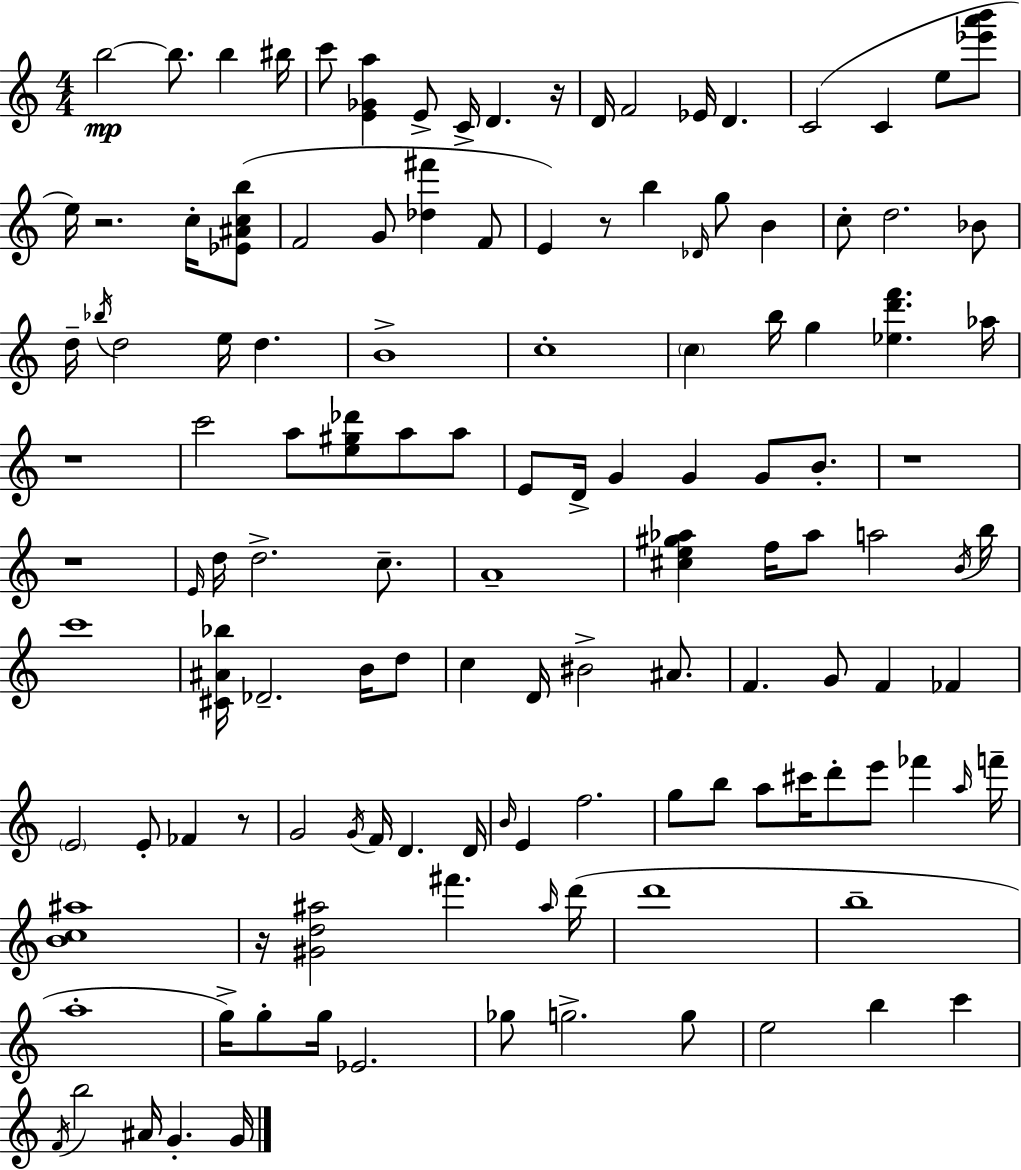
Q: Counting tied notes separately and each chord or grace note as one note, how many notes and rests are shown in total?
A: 130